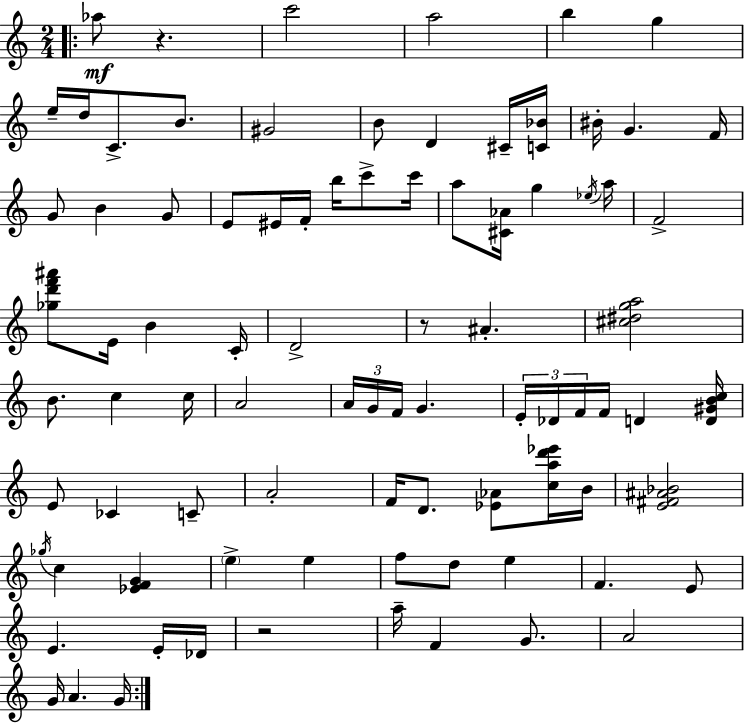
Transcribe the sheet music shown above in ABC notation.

X:1
T:
M:2/4
L:1/8
K:Am
|: !mf!_a z3 | c'4 | a4 | b2 g2 |
!tenuto!e/2 d/2 !accent!C3/2 B3/2 | ^G4 | B D2 !tenuto!^C/2 [=C_B]/2 | .^B/2 G3 F/2 |
G B2 G | E ^E/2 .F/2 b/2 !accent!c' c'/2 | a [^C_A]/2 g2 {/_e/2} =a/2 | !accent!F4 |
[_gd'f'^a'] E/2 B2 .C/2 | !accent!D4 | z .^A3 | [^c^dga]4 |
B3/2 c2 c/2 | A4 | (3A/2 G/2 F/2 G3 | (3.E/2 _D/2 F/2 F/2 =D2 [=D^GBc]/2 |
E _C2 !tenuto!=C | .A4 | F/2 D3/2 [_E_A] [c=ad'_e']/2 B/2 | [E^F^A_B]4 |
{/_g/2} c2 [_EF=G]2 | !accent!e2 e2 | f d e2 | F3 E |
E3 .E/2 _D/2 | z4 | !tenuto!a/2 F2 G3/2 | A4 |
G/2 A3 G/2 :|